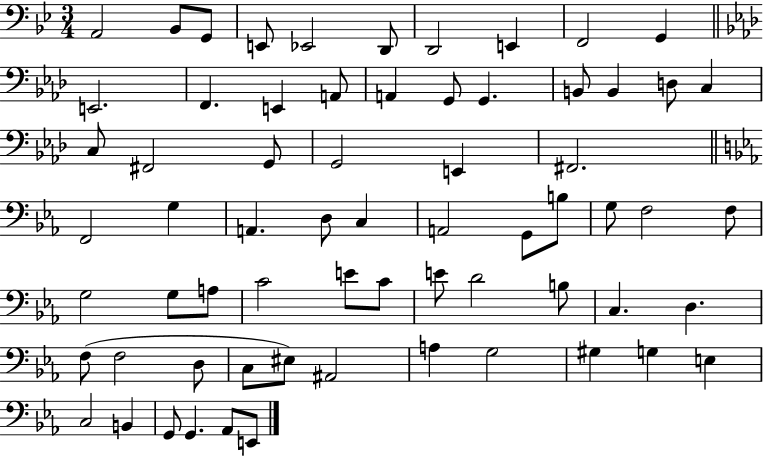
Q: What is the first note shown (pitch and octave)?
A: A2